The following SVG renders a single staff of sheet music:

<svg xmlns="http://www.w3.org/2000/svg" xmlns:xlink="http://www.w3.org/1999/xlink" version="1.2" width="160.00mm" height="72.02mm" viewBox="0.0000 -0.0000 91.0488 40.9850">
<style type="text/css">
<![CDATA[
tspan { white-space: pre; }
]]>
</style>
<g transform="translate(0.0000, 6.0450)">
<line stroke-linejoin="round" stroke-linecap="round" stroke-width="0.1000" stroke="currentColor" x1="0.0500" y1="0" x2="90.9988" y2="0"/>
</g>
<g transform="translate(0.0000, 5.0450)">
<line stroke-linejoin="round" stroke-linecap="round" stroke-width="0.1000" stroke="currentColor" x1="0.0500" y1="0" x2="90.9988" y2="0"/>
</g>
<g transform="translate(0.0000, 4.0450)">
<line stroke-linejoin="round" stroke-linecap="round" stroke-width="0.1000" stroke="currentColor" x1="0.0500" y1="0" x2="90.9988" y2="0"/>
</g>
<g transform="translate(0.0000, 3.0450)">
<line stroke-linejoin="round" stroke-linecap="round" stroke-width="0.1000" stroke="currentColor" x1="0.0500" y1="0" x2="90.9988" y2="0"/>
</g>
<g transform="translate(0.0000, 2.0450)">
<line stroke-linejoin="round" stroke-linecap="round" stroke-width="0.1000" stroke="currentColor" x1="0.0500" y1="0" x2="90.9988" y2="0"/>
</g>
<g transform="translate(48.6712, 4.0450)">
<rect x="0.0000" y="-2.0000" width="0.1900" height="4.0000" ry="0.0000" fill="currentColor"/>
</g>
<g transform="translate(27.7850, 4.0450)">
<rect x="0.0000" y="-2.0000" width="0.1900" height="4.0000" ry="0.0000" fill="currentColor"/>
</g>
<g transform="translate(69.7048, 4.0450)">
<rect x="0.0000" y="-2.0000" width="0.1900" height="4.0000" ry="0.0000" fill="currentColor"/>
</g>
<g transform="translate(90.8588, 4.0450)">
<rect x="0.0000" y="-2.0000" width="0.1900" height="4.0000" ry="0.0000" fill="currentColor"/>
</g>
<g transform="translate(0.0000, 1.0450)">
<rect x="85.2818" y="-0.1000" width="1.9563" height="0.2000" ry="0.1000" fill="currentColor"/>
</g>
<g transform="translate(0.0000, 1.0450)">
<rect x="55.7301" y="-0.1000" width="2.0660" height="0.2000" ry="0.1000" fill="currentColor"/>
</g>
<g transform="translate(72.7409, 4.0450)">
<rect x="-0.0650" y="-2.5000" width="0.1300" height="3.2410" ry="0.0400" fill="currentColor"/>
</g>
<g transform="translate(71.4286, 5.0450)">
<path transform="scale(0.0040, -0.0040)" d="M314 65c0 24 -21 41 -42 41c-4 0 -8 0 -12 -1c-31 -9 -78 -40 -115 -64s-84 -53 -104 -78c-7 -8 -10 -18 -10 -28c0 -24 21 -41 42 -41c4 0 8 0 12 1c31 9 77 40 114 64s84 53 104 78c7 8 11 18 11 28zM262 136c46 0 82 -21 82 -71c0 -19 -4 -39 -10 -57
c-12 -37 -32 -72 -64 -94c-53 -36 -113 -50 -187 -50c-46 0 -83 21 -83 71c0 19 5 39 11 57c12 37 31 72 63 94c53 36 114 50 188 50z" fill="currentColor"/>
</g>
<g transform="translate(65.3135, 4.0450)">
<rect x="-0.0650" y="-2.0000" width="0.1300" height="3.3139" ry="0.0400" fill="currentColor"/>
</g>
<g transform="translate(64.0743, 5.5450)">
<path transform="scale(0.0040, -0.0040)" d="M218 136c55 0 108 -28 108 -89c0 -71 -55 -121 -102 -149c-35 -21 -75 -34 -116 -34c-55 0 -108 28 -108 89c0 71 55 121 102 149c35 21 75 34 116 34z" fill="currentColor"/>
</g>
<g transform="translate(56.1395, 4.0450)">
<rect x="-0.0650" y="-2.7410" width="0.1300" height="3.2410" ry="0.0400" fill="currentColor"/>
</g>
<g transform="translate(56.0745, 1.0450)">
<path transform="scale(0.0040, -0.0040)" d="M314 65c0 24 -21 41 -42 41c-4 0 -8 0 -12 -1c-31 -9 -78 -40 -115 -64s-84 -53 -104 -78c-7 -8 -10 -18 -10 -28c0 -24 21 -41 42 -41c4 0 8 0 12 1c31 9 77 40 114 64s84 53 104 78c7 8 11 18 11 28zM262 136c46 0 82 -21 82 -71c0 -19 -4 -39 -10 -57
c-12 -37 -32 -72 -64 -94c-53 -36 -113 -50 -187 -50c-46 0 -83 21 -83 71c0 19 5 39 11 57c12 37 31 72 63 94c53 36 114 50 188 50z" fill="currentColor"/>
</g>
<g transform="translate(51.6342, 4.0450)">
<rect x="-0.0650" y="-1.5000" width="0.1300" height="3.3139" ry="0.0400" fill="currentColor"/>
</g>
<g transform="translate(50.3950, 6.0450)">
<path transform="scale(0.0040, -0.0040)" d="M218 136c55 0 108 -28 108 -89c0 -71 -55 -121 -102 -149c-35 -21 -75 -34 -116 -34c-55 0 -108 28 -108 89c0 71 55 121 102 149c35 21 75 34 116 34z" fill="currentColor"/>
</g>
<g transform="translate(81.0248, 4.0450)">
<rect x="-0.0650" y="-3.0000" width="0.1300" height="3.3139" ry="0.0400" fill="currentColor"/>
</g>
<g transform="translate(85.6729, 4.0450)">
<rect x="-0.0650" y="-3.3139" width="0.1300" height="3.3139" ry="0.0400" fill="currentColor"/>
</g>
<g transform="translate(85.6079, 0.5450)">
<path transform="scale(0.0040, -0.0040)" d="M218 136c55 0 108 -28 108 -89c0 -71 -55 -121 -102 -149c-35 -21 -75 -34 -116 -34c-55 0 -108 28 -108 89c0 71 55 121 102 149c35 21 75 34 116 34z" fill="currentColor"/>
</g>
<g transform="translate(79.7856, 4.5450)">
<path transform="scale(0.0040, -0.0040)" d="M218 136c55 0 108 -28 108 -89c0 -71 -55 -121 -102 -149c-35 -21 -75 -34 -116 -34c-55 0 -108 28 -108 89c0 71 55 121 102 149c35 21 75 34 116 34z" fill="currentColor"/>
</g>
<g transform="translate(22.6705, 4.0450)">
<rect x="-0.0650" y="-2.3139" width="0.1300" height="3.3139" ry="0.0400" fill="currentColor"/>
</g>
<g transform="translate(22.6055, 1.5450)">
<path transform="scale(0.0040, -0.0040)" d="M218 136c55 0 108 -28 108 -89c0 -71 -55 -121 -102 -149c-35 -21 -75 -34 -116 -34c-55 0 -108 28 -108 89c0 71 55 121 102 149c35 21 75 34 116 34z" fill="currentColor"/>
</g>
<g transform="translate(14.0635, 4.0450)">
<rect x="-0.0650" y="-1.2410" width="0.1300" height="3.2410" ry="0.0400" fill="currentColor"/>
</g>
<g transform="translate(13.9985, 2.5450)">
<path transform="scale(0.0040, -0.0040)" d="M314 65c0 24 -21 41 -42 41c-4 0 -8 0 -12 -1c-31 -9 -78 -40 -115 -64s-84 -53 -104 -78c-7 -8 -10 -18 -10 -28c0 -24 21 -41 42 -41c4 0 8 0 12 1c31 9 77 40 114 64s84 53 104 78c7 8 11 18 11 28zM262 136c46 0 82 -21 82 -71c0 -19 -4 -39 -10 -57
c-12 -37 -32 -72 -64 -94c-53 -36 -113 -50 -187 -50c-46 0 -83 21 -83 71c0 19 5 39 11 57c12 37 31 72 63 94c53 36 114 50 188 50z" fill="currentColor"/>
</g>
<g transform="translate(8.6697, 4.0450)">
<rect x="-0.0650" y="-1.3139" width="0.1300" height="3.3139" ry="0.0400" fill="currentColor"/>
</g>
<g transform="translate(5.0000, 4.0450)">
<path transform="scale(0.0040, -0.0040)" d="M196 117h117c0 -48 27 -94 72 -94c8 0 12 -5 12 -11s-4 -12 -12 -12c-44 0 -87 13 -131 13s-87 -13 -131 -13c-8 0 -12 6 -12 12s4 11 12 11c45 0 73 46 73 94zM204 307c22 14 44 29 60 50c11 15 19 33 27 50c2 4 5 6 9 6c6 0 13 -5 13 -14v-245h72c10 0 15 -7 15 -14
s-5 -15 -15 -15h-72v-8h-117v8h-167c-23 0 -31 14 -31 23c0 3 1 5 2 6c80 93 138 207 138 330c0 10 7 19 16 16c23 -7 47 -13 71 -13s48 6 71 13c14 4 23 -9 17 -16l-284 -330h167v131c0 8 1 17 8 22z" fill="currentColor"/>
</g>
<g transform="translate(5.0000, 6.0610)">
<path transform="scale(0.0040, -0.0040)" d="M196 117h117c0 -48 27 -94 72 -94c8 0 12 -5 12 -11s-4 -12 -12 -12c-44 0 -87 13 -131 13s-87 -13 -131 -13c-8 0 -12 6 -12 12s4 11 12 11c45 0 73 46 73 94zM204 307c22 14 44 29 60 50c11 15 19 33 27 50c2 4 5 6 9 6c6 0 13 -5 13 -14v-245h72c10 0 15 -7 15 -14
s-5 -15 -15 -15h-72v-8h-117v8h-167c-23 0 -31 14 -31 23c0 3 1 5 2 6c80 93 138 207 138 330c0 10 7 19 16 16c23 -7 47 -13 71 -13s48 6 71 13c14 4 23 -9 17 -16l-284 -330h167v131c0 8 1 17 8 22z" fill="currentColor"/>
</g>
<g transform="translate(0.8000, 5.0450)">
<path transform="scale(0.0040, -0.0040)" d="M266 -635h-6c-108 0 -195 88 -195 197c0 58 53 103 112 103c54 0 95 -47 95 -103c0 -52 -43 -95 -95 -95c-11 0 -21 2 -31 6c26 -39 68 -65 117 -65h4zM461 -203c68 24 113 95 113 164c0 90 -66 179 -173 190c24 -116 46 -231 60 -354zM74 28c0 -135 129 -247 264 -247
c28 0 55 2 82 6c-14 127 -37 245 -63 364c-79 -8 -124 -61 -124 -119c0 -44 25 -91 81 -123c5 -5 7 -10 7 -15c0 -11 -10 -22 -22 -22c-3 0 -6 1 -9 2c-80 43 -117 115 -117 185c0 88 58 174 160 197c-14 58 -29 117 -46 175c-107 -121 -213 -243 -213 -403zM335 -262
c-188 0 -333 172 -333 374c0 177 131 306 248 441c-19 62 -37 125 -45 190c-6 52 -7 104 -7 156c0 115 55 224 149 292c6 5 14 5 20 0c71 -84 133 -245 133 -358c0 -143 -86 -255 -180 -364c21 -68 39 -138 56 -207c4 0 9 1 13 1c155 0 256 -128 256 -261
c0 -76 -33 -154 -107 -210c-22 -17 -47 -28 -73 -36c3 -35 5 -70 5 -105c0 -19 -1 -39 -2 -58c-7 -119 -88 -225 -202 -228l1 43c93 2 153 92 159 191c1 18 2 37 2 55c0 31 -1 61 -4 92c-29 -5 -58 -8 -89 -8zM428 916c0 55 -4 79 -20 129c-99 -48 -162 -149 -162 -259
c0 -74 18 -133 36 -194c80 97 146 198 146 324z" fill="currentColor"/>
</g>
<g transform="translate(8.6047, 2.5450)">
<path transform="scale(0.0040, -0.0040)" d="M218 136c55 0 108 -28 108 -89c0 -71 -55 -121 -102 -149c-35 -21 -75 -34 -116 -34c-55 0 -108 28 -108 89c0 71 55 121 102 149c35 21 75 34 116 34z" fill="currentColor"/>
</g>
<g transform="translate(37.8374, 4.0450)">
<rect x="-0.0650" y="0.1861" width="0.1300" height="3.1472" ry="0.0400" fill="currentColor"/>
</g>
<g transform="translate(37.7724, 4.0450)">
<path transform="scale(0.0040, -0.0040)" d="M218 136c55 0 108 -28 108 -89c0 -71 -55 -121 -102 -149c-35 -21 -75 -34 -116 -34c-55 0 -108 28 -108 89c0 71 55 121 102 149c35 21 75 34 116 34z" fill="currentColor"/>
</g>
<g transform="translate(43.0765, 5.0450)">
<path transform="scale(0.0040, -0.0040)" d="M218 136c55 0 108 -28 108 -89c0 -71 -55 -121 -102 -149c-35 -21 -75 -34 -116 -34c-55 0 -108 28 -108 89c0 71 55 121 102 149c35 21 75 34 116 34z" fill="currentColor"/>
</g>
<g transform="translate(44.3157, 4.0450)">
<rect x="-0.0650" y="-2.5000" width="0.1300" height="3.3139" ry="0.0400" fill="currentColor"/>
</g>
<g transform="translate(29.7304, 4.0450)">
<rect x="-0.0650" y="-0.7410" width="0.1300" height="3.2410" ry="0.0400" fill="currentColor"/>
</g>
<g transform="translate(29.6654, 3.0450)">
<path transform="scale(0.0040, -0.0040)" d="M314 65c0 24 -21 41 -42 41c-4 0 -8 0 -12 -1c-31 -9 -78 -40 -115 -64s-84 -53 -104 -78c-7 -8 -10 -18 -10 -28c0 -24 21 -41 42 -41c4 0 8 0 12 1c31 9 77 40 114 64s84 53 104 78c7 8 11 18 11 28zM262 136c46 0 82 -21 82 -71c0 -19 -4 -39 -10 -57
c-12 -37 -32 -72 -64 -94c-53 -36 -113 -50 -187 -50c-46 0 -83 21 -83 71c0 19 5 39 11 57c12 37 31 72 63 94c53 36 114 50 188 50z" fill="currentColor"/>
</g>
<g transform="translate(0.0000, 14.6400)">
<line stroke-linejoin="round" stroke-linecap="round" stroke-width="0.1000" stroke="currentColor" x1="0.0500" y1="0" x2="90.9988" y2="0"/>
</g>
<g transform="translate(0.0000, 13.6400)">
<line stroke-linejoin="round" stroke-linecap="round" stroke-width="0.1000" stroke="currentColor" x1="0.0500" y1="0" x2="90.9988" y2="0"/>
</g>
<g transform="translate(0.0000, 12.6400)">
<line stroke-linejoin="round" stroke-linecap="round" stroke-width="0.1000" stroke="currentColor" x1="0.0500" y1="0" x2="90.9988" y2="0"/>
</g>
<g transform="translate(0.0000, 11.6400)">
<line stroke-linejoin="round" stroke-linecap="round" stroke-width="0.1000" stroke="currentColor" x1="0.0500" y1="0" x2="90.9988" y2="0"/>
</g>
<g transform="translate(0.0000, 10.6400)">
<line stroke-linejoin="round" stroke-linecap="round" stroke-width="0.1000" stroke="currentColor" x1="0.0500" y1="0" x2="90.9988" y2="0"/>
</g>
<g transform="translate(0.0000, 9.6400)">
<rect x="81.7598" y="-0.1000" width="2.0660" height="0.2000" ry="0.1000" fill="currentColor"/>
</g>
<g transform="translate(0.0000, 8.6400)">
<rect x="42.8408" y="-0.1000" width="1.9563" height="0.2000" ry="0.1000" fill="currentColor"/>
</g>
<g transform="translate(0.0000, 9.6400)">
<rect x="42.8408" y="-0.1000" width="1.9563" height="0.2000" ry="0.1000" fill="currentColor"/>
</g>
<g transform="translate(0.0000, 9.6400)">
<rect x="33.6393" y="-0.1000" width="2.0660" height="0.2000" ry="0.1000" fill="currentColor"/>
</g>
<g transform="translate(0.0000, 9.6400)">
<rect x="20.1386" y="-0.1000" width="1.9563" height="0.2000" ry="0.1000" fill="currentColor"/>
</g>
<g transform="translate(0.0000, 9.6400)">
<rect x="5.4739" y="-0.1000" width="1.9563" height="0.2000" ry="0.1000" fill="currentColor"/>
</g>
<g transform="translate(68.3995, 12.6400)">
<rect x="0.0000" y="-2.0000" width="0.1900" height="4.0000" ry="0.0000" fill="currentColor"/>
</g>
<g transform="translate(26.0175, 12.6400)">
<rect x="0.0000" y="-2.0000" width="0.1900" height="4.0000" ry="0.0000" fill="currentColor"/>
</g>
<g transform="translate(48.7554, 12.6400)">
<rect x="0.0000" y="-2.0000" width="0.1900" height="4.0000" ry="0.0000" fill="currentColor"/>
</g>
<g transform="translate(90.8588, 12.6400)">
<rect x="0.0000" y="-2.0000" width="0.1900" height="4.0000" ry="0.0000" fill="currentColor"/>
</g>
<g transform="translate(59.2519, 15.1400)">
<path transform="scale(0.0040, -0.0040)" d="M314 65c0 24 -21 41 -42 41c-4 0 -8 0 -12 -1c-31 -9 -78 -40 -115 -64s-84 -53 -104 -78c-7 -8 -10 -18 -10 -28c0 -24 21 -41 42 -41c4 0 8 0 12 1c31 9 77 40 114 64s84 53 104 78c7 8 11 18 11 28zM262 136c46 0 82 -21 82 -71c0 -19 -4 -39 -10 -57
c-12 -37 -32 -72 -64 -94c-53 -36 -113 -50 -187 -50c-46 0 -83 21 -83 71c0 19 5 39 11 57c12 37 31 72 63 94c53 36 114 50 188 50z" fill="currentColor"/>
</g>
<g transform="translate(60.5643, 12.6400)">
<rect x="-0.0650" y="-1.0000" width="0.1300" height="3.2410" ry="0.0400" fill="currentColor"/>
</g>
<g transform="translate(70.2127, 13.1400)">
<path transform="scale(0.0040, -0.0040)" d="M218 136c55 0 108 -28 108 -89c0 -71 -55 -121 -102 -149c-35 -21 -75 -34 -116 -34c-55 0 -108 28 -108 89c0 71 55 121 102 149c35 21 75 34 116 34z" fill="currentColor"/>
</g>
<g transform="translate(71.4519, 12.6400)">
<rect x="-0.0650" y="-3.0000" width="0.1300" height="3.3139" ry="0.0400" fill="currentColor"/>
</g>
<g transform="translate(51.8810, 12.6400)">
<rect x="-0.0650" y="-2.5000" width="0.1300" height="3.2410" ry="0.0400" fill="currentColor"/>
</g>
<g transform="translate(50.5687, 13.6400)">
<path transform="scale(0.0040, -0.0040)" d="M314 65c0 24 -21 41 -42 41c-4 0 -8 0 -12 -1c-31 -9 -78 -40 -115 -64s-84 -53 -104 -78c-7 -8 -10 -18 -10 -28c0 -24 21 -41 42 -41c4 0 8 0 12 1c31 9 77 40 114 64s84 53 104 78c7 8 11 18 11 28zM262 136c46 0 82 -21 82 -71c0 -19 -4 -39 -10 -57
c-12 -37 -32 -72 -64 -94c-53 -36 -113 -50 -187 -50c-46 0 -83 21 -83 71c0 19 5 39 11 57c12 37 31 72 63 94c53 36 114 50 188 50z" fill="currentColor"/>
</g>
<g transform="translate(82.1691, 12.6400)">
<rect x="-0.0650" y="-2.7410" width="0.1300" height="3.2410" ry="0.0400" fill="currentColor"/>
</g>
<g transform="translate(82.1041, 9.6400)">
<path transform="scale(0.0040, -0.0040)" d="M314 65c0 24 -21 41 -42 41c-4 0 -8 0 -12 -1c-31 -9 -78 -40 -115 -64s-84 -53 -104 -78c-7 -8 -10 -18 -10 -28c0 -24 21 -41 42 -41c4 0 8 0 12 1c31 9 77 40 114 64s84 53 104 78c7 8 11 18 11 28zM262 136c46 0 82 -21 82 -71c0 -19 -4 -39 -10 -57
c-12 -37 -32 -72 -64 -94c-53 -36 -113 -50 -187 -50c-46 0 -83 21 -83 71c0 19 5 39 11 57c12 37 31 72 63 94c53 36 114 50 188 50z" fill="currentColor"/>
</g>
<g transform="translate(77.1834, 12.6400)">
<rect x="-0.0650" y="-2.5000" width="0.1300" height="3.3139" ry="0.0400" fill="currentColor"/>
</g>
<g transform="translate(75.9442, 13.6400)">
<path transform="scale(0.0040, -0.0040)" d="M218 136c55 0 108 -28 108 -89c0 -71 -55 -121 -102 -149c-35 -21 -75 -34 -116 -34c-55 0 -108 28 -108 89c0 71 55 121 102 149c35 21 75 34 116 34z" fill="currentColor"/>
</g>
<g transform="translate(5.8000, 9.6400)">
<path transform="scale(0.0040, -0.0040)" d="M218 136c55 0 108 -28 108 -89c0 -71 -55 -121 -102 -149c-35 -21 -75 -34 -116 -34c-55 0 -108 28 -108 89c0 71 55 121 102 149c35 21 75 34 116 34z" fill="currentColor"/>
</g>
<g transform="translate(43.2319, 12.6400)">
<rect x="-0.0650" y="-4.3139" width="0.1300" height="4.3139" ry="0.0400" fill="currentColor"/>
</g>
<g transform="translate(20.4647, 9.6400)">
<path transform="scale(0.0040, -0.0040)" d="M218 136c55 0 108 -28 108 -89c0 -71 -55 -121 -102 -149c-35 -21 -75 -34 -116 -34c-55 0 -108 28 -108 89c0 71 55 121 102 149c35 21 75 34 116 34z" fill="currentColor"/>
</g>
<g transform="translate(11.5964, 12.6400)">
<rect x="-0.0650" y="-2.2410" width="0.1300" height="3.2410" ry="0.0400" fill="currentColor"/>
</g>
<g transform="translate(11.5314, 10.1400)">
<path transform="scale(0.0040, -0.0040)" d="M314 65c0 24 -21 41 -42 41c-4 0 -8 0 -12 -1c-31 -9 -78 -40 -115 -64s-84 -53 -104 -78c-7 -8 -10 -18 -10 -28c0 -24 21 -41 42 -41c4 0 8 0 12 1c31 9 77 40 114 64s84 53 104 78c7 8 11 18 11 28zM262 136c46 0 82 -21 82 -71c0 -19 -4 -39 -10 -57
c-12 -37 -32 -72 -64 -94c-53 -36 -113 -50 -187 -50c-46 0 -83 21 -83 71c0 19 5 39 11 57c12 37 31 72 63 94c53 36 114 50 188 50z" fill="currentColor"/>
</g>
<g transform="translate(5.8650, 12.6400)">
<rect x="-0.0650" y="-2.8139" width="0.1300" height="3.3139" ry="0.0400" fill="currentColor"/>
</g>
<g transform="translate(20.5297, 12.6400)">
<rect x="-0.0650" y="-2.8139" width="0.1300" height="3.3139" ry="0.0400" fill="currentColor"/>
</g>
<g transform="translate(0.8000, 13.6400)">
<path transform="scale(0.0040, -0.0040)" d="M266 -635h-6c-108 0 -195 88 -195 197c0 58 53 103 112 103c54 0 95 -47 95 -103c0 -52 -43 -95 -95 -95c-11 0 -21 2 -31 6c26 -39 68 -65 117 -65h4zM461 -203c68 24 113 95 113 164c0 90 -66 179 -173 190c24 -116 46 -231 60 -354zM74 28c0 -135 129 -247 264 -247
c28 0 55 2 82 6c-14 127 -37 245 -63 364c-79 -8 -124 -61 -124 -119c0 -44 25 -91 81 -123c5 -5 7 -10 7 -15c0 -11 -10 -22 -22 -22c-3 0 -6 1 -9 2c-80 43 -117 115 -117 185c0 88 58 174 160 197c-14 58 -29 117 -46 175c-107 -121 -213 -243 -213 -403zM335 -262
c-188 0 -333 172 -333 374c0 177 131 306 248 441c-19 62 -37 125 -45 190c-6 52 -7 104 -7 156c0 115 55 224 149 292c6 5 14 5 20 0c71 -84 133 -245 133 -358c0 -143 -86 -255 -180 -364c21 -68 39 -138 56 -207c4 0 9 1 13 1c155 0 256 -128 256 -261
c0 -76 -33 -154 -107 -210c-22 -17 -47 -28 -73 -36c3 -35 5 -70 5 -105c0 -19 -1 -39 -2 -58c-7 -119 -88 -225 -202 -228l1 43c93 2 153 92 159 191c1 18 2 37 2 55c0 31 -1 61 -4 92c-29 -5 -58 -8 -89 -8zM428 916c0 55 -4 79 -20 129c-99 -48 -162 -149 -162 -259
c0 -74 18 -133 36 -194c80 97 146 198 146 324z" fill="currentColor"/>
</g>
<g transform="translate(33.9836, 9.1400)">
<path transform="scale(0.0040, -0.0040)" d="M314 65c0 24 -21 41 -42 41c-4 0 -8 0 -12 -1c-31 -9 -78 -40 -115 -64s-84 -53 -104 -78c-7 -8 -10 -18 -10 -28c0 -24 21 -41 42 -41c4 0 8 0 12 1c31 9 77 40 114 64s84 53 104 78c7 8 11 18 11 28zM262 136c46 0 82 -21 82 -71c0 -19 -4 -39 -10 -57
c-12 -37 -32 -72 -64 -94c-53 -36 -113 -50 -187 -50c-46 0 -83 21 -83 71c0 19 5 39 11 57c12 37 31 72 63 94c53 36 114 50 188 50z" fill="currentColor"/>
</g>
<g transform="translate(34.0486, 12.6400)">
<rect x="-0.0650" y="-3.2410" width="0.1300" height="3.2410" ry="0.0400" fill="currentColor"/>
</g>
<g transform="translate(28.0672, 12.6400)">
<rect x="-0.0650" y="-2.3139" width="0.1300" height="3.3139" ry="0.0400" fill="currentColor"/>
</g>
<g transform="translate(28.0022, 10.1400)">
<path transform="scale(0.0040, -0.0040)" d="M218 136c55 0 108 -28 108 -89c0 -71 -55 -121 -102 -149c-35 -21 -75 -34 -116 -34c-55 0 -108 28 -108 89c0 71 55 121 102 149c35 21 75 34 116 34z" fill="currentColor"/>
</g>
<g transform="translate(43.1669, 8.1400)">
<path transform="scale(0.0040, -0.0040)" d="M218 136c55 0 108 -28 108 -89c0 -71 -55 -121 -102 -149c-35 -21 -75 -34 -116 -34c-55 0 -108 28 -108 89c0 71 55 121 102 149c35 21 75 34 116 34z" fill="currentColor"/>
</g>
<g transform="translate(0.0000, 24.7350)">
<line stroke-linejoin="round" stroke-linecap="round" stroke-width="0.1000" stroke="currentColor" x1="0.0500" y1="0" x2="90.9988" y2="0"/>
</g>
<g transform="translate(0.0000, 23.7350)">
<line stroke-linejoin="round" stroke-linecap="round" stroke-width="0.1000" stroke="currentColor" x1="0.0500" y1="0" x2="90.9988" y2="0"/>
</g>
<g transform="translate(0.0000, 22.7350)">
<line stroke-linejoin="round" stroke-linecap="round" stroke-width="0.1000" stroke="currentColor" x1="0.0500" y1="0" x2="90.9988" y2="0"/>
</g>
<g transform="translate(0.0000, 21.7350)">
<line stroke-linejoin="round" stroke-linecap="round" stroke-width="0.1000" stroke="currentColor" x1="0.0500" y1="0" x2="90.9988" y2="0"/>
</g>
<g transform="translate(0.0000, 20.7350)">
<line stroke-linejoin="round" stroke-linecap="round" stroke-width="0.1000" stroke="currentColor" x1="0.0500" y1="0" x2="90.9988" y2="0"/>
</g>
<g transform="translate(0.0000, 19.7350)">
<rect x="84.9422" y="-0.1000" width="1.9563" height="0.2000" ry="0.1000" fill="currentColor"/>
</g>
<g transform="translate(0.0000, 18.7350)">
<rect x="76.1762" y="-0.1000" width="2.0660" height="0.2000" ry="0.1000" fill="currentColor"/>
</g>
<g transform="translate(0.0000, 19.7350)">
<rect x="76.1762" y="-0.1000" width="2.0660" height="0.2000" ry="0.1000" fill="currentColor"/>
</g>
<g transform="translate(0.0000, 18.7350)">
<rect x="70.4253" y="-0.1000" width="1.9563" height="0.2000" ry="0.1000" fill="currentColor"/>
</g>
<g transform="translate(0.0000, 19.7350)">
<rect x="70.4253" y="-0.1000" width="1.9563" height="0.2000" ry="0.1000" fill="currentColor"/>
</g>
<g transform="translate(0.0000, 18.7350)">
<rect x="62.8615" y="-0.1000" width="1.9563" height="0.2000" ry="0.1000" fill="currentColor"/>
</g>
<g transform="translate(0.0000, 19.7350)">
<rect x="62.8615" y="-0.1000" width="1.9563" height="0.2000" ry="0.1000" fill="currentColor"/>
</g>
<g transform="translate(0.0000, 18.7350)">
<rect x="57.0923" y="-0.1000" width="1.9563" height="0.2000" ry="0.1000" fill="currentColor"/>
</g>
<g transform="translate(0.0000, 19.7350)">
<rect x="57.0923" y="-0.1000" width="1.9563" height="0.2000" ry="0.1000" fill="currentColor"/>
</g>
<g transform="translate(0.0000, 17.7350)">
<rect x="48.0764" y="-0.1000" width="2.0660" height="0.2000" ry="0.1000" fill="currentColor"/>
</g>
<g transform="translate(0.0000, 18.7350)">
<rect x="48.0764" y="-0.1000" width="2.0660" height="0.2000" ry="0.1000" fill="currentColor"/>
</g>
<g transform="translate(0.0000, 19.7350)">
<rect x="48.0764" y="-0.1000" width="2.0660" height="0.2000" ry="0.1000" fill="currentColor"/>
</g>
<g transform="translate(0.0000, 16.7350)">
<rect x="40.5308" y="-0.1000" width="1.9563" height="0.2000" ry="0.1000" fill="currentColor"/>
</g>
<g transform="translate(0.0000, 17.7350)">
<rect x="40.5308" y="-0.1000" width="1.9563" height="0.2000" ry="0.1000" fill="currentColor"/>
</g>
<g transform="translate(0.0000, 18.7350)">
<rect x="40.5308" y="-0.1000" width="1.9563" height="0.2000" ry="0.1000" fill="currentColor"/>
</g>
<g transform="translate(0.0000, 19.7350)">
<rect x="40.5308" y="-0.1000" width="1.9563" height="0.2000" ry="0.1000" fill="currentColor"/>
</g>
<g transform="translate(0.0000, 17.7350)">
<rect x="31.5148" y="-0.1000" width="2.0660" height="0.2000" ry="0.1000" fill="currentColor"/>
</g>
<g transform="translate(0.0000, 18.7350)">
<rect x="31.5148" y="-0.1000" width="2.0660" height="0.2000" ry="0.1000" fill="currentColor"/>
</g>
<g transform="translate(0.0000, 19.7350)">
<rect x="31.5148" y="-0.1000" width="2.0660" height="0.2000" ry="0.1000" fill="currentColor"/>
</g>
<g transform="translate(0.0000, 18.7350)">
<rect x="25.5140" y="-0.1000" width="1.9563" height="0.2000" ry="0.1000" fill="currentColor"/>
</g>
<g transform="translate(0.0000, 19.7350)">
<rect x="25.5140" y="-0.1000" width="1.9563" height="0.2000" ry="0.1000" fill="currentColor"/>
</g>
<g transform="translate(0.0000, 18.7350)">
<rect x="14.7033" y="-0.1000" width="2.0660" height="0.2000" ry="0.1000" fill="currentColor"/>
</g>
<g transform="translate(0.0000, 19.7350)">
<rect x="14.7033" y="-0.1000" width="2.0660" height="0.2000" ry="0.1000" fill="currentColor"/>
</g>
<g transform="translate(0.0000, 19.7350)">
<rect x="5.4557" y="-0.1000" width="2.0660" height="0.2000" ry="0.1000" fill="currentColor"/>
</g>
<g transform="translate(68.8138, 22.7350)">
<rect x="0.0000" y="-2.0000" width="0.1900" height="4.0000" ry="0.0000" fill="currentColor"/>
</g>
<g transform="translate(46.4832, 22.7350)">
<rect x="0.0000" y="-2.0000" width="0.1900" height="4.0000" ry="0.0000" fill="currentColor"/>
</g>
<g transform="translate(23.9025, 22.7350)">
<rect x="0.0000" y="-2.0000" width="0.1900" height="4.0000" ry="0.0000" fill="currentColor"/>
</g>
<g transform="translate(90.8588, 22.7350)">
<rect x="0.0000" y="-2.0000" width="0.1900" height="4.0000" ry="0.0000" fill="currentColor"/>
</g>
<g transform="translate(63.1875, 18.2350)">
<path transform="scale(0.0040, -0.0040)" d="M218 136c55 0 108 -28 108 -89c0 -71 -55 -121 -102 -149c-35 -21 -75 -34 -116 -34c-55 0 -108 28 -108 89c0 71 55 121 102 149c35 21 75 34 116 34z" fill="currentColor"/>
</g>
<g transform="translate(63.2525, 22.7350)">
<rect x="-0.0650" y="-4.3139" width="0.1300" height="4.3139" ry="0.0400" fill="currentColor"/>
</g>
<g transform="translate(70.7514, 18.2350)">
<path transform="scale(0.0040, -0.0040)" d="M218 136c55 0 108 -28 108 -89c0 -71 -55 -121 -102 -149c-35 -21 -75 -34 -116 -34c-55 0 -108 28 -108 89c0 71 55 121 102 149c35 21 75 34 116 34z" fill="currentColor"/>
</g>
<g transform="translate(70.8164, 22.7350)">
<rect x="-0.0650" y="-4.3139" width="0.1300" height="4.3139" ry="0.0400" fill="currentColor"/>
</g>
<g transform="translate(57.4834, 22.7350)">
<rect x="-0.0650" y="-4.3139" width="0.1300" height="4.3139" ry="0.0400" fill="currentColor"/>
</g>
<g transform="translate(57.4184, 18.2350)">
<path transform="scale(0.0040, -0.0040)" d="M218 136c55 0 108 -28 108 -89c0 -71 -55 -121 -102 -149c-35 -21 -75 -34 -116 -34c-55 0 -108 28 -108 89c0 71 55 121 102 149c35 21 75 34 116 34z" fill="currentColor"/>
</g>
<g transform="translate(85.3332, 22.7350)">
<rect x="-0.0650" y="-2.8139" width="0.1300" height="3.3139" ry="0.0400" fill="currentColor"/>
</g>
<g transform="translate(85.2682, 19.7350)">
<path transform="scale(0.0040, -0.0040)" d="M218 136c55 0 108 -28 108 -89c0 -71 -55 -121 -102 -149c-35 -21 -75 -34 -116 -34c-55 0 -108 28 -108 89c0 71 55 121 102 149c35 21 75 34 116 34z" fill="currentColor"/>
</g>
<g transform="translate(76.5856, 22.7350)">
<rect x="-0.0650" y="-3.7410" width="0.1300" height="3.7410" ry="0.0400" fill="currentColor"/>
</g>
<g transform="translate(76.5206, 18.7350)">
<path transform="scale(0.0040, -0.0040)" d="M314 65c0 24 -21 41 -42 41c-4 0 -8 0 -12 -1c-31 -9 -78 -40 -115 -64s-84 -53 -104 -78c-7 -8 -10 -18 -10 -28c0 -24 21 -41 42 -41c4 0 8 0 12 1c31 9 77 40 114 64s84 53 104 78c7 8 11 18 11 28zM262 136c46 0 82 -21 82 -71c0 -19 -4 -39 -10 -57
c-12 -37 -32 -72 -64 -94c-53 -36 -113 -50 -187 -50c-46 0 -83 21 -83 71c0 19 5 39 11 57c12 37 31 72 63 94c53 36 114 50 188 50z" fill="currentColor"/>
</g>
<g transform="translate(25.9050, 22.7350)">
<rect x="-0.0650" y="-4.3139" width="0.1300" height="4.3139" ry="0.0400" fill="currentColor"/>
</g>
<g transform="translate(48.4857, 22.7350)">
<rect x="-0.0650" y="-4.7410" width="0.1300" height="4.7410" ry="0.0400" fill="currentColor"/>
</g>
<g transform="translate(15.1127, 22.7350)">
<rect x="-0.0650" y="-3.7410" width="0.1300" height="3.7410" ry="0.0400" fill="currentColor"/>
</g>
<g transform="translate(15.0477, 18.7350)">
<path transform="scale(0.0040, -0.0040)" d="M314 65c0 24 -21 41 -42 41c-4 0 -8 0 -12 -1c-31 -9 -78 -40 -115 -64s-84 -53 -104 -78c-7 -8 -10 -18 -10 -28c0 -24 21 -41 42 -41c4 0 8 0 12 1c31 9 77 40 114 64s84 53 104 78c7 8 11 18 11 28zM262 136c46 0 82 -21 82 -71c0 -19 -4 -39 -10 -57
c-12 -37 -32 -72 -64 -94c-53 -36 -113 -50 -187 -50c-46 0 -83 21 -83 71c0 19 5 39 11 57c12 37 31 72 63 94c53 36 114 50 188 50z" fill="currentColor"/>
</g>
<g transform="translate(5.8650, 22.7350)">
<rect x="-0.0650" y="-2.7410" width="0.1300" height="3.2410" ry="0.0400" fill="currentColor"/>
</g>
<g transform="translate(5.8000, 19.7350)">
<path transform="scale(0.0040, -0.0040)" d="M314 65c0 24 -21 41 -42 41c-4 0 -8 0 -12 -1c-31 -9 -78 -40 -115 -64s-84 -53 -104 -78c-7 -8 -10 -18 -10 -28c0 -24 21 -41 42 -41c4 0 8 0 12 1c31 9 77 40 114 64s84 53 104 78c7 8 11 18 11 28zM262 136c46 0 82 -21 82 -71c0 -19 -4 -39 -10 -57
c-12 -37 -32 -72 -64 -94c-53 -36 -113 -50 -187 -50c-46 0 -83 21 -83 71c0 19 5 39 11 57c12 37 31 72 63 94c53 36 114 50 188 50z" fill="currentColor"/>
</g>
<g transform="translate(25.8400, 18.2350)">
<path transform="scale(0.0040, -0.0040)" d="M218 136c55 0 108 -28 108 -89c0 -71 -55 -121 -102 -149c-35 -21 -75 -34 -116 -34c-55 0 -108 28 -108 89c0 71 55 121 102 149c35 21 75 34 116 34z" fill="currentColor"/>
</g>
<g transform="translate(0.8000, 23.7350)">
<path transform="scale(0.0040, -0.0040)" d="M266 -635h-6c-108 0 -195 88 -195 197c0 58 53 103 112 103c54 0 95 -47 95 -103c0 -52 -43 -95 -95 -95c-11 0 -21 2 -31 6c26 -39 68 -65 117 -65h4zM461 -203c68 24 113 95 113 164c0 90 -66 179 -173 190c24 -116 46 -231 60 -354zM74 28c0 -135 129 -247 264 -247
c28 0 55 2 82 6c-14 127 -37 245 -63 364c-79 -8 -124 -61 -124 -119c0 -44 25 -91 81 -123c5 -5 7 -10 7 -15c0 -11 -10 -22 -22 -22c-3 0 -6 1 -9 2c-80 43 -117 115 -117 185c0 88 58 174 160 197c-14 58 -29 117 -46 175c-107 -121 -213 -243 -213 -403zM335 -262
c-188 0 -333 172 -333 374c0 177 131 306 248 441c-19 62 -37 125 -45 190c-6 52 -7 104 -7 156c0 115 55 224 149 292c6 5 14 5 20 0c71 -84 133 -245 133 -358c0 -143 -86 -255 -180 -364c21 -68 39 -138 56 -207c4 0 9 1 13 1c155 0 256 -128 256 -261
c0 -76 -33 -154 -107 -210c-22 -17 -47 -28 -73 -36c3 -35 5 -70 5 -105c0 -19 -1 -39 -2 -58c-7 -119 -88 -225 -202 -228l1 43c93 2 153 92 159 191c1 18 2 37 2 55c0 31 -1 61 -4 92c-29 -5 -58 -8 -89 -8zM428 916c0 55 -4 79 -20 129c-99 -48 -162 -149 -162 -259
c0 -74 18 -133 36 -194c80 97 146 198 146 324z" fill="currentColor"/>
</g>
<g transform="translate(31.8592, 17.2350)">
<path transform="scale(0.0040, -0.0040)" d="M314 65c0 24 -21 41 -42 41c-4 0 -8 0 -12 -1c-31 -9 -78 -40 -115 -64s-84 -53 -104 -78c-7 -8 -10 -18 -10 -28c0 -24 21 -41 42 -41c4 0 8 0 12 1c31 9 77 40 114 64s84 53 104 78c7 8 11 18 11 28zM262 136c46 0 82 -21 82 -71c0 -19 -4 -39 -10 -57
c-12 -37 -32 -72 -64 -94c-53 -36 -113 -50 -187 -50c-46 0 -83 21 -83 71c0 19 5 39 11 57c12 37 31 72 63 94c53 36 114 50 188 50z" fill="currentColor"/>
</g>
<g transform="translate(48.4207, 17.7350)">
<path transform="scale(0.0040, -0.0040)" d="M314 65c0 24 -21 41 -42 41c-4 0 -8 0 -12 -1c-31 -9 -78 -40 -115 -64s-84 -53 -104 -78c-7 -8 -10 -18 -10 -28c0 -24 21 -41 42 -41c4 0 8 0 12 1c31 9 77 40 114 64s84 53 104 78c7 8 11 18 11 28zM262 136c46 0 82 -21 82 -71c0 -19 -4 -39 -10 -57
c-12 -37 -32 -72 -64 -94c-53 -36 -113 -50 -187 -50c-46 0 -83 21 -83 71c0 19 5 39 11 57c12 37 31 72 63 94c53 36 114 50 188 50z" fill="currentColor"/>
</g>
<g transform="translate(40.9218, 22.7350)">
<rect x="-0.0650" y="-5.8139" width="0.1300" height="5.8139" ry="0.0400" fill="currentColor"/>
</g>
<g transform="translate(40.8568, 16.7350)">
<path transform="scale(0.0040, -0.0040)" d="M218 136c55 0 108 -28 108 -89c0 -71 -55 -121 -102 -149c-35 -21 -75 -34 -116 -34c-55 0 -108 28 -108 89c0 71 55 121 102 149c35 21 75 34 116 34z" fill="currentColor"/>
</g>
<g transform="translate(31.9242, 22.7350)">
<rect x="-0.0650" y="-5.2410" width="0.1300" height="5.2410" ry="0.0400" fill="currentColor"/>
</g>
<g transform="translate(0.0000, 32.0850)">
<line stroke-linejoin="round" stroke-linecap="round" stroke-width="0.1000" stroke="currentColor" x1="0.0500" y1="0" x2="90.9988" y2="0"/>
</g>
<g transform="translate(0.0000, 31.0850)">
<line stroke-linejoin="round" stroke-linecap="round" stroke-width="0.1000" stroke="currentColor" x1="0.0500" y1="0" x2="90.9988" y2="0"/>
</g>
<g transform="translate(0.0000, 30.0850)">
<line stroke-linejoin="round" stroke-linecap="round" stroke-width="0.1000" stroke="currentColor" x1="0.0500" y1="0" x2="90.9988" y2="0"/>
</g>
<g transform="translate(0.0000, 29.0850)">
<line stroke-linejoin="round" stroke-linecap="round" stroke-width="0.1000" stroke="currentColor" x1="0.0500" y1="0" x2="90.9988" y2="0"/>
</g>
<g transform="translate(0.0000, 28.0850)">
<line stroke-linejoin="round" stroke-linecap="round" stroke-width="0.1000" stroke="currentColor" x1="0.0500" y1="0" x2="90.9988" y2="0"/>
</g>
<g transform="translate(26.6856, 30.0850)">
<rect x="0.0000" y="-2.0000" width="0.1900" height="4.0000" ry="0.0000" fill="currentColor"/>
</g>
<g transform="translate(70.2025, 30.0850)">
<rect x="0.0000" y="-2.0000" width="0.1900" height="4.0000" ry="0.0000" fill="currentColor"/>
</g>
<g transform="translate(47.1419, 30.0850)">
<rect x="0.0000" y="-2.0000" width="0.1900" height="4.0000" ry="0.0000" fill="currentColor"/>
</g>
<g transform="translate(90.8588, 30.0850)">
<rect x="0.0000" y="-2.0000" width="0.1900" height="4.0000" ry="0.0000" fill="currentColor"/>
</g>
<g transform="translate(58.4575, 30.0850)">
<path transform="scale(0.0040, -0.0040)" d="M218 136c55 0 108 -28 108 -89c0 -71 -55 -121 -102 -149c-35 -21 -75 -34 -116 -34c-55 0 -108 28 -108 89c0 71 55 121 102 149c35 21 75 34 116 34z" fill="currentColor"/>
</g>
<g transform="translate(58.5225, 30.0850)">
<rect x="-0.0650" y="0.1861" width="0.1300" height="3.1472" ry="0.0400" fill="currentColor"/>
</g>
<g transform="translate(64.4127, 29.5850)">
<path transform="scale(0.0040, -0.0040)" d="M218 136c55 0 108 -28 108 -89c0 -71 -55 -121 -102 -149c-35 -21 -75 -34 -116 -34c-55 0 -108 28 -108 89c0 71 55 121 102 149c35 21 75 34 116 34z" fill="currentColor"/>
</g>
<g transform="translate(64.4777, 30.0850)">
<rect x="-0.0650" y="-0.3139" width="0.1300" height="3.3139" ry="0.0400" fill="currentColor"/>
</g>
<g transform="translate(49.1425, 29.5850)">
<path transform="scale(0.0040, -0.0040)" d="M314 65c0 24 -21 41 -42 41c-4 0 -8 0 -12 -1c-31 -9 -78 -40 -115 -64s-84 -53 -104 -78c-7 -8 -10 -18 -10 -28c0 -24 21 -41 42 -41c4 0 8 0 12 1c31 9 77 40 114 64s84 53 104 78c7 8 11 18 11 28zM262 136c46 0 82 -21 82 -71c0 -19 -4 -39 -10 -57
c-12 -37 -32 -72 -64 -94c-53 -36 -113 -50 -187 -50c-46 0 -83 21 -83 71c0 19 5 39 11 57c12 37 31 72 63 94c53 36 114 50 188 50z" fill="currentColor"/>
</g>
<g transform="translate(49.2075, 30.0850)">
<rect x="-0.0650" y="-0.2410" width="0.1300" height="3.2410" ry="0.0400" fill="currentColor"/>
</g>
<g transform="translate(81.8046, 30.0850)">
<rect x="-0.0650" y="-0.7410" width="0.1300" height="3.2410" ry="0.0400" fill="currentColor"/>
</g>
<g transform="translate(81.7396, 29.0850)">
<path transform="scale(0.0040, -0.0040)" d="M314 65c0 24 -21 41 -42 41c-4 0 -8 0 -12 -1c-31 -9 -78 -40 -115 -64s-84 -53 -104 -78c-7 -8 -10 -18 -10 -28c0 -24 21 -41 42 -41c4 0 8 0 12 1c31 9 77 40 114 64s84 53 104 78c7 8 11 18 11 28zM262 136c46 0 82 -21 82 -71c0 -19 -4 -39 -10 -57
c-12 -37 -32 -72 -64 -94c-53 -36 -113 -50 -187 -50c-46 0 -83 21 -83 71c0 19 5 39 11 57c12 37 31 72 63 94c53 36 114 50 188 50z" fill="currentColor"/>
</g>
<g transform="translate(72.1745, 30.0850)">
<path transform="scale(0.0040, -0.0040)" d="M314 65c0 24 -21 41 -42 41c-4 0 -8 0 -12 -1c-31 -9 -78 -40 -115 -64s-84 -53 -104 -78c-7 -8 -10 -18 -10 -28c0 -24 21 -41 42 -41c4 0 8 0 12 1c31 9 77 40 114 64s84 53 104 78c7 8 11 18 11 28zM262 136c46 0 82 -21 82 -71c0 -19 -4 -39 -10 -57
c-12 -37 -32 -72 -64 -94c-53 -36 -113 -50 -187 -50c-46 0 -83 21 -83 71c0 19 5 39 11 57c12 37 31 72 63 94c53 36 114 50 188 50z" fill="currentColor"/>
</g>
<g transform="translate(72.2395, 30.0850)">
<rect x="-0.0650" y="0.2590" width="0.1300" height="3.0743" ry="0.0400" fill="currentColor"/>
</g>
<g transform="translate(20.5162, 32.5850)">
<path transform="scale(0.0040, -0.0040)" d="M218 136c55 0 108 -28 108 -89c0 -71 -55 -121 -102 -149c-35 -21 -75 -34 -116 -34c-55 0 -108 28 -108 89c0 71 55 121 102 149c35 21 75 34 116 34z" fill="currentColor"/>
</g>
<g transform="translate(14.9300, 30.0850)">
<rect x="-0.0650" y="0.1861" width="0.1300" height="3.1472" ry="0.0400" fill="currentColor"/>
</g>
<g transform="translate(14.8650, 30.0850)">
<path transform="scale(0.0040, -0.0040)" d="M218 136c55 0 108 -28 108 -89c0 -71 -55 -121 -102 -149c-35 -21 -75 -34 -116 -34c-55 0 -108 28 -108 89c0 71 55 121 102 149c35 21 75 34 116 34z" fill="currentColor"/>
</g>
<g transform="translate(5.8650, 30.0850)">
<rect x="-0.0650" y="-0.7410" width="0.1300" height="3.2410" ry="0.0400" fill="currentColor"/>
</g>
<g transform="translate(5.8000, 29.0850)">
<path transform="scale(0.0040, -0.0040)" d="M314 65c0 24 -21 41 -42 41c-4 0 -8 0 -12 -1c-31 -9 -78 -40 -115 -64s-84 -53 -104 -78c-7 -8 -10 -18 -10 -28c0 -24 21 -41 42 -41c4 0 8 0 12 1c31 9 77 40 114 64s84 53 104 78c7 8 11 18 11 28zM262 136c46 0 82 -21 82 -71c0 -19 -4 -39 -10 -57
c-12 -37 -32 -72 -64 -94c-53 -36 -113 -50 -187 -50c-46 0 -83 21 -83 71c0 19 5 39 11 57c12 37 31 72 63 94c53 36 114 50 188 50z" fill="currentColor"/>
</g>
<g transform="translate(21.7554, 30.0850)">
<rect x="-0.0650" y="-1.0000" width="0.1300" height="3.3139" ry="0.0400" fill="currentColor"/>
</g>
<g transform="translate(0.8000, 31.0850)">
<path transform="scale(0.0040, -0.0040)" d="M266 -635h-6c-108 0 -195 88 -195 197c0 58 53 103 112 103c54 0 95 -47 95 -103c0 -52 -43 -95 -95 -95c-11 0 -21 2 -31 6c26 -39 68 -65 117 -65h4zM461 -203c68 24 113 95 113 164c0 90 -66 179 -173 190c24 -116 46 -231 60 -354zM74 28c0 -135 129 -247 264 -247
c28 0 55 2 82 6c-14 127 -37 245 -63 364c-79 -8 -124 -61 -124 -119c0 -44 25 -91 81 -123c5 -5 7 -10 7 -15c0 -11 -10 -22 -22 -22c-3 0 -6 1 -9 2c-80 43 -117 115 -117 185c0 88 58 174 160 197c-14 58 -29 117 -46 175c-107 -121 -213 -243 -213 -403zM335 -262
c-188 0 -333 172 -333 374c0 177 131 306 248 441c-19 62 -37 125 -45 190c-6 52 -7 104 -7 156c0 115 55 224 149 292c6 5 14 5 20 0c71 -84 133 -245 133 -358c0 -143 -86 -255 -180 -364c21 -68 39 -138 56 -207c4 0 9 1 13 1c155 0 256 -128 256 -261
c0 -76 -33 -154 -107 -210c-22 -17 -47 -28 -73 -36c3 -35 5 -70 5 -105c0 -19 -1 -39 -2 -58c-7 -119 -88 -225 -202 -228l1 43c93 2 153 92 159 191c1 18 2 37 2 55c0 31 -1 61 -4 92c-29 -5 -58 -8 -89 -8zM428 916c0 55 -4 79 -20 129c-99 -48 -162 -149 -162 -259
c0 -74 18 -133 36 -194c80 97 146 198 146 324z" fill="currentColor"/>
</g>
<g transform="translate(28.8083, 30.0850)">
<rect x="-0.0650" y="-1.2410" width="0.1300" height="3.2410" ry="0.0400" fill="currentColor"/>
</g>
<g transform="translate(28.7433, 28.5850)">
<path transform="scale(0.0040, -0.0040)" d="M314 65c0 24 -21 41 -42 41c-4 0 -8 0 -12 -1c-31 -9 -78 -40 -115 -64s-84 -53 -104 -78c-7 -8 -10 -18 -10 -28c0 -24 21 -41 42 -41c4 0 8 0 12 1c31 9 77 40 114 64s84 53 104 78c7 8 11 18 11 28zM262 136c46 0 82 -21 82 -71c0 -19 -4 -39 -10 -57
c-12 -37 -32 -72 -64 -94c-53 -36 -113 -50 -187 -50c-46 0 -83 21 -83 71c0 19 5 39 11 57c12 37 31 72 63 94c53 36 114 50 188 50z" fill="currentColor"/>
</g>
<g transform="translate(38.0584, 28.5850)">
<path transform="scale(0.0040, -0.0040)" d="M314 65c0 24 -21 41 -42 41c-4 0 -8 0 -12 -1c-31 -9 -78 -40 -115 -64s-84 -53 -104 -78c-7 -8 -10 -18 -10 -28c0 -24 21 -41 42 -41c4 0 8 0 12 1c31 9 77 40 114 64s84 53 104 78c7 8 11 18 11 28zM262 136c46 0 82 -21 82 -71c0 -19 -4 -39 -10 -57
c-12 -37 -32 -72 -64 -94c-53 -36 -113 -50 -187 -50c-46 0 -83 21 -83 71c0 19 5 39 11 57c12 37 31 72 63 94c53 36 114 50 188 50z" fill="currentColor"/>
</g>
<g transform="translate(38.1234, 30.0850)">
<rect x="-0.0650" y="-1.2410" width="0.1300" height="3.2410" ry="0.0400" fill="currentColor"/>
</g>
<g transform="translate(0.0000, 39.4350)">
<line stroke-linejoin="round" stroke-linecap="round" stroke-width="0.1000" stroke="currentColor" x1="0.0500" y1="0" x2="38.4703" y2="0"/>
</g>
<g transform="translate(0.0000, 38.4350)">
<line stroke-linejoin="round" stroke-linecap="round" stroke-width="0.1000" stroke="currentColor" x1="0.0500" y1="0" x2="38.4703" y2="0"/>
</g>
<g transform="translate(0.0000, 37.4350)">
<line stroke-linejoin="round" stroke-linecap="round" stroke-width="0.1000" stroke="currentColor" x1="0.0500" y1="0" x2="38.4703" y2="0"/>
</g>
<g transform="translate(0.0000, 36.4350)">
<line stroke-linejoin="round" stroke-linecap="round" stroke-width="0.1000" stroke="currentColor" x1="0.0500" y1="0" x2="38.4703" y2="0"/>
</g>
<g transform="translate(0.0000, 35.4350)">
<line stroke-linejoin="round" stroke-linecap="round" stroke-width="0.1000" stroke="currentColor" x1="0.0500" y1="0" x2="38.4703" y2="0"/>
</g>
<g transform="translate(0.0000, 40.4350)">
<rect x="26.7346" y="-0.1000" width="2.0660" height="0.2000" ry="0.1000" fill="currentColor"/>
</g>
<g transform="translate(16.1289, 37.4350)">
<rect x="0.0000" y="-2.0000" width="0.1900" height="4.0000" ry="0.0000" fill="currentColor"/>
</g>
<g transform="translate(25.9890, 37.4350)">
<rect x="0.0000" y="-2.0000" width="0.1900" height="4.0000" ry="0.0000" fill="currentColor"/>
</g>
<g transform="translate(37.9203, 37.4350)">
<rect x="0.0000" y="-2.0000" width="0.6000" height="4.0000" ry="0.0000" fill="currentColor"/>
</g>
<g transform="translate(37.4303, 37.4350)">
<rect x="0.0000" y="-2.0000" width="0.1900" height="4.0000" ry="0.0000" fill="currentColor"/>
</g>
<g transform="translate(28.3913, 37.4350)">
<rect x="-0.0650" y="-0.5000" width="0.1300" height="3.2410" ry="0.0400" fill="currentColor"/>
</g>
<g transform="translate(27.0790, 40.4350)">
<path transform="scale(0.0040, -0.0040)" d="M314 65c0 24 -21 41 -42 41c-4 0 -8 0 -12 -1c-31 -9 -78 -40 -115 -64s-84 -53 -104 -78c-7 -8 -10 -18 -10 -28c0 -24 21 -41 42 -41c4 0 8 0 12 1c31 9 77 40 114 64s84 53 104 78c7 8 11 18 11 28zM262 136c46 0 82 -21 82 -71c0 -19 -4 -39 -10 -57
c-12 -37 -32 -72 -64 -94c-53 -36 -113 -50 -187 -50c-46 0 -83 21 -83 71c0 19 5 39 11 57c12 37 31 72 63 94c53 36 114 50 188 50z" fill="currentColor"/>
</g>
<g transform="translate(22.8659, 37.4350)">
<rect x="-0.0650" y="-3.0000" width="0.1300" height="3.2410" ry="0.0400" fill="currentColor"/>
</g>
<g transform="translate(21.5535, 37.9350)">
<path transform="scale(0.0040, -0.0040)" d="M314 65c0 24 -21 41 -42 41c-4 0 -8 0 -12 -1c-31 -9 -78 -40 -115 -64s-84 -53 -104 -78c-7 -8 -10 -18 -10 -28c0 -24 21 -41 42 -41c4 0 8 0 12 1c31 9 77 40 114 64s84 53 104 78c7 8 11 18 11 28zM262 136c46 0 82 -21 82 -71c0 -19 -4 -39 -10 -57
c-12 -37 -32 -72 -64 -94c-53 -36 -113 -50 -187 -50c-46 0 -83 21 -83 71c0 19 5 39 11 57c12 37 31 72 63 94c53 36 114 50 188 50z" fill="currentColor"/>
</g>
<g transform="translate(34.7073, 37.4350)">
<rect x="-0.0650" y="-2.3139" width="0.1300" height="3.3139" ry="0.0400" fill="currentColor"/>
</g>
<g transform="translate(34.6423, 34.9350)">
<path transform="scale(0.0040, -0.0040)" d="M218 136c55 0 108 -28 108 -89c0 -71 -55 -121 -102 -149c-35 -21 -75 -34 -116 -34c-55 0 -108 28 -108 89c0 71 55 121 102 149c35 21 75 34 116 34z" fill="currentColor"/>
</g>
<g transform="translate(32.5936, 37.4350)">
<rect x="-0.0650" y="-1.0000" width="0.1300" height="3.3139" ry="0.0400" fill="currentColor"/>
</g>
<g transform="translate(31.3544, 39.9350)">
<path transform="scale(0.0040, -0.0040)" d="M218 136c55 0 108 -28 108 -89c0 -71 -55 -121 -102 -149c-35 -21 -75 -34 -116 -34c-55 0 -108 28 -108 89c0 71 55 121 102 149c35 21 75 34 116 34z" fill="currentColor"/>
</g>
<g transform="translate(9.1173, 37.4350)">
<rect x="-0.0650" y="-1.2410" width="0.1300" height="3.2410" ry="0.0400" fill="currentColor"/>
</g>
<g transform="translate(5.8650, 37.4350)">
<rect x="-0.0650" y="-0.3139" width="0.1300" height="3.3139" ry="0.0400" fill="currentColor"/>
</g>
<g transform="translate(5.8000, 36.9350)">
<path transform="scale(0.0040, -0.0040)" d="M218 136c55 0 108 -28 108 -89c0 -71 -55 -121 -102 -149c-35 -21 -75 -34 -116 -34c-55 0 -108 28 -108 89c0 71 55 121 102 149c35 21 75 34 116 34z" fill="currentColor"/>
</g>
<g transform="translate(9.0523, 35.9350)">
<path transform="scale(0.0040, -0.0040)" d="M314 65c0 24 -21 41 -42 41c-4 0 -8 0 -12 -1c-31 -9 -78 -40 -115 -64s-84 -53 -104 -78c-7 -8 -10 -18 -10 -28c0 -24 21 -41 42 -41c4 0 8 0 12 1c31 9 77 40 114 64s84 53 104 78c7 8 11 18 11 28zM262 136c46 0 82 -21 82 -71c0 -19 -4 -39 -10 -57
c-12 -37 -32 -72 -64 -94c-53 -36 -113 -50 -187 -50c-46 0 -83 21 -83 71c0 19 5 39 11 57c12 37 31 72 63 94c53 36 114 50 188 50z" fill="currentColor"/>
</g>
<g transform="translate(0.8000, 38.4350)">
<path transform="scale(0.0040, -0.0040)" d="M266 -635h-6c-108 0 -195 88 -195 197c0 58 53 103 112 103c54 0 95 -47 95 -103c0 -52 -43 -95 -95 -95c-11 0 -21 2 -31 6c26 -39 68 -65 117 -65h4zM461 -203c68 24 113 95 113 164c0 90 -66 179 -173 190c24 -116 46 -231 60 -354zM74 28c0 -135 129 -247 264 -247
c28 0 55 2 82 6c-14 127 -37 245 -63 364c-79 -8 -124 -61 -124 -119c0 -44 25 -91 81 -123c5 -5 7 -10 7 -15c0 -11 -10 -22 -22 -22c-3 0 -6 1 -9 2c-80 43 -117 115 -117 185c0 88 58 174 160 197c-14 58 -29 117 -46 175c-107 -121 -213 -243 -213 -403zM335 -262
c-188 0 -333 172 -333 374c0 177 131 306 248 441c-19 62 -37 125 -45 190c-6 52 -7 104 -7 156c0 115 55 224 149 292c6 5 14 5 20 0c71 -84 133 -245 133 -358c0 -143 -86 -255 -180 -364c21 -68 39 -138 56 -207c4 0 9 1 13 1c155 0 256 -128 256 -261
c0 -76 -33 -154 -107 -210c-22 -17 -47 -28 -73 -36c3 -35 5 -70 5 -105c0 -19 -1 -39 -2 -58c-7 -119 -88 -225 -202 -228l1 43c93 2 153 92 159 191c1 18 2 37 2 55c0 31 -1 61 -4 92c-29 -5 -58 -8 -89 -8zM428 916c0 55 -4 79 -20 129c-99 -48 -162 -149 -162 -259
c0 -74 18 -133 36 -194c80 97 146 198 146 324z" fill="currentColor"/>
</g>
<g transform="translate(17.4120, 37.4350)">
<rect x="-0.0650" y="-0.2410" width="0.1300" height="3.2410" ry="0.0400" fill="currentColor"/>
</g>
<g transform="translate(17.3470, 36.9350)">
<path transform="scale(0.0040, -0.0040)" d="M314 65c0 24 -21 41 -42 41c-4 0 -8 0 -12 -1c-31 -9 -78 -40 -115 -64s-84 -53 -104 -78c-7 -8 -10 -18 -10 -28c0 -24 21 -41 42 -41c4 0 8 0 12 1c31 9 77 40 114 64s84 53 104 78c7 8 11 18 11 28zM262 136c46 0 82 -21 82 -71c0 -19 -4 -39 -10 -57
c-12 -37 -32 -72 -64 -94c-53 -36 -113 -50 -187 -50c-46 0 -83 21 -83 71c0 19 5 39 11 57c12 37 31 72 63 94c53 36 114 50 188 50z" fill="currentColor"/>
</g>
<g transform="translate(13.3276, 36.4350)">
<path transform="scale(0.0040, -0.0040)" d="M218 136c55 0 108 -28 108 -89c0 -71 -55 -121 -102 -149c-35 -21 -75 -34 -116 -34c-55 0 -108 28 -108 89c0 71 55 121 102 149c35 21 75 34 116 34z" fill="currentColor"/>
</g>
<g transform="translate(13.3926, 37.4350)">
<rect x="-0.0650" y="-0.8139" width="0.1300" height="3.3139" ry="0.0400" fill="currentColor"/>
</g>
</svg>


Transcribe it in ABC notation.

X:1
T:
M:4/4
L:1/8
K:C
e2 e4 g2 | d4 B2 G2 | E2 a4 F2 | G4 A2 b2 |
a2 g4 a2 | g2 b4 d'2 | G4 D4 | A2 G2 a4 |
a4 c'4 | d'2 f'4 g'2 | e'4 d'2 d'2 | d'2 c'4 a2 |
d4 B2 D2 | e4 e4 | c4 B2 c2 | B4 d4 |
c2 e4 d2 | c4 A4 | C4 D2 g2 |]